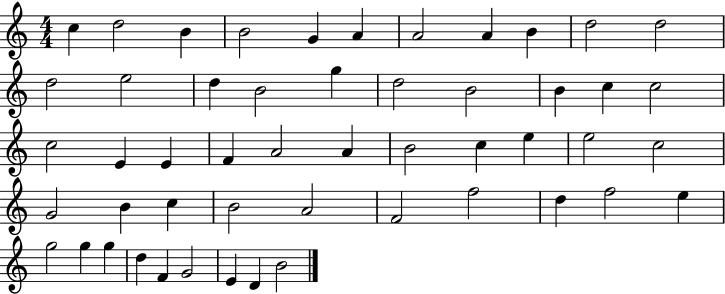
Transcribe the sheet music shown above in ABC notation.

X:1
T:
M:4/4
L:1/8
K:C
c2 d4 B2 | B4 G2 A2 | A4 A2 B2 | d4 d4 |
d4 e4 | d2 B4 g2 | d4 B4 | B2 c2 c4 |
c4 E2 E2 | F2 A4 A2 | B4 c2 e2 | e4 c4 |
G4 B2 c2 | B4 A4 | F4 f4 | d2 f4 e2 |
g4 g2 g2 | d2 F2 G4 | E2 D2 B4 |]